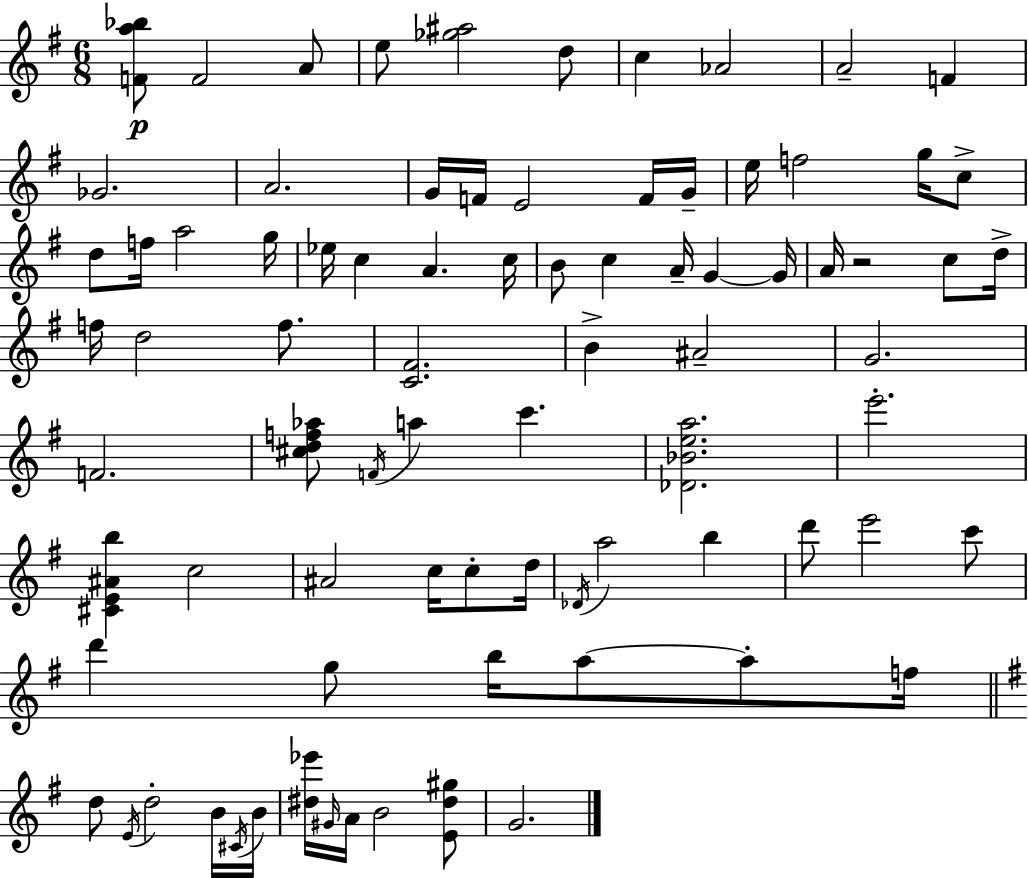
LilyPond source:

{
  \clef treble
  \numericTimeSignature
  \time 6/8
  \key e \minor
  <f' a'' bes''>8\p f'2 a'8 | e''8 <ges'' ais''>2 d''8 | c''4 aes'2 | a'2-- f'4 | \break ges'2. | a'2. | g'16 f'16 e'2 f'16 g'16-- | e''16 f''2 g''16 c''8-> | \break d''8 f''16 a''2 g''16 | ees''16 c''4 a'4. c''16 | b'8 c''4 a'16-- g'4~ g'16 | a'16 r2 c''8 d''16-> | \break f''16 d''2 f''8. | <c' fis'>2. | b'4-> ais'2-- | g'2. | \break f'2. | <cis'' d'' f'' aes''>8 \acciaccatura { f'16 } a''4 c'''4. | <des' bes' e'' a''>2. | e'''2.-. | \break <cis' e' ais' b''>4 c''2 | ais'2 c''16 c''8-. d''16 | \acciaccatura { des'16 } a''2 b''4 | d'''8 e'''2 c'''8 | \break d'''4 g''8 b''16 a''8~ a''8-. f''16 | \bar "||" \break \key e \minor d''8 \acciaccatura { e'16 } d''2-. b'16 \acciaccatura { cis'16 } b'16 | <dis'' ees'''>16 \grace { gis'16 } a'16 b'2 <e' dis'' gis''>8 | g'2. | \bar "|."
}